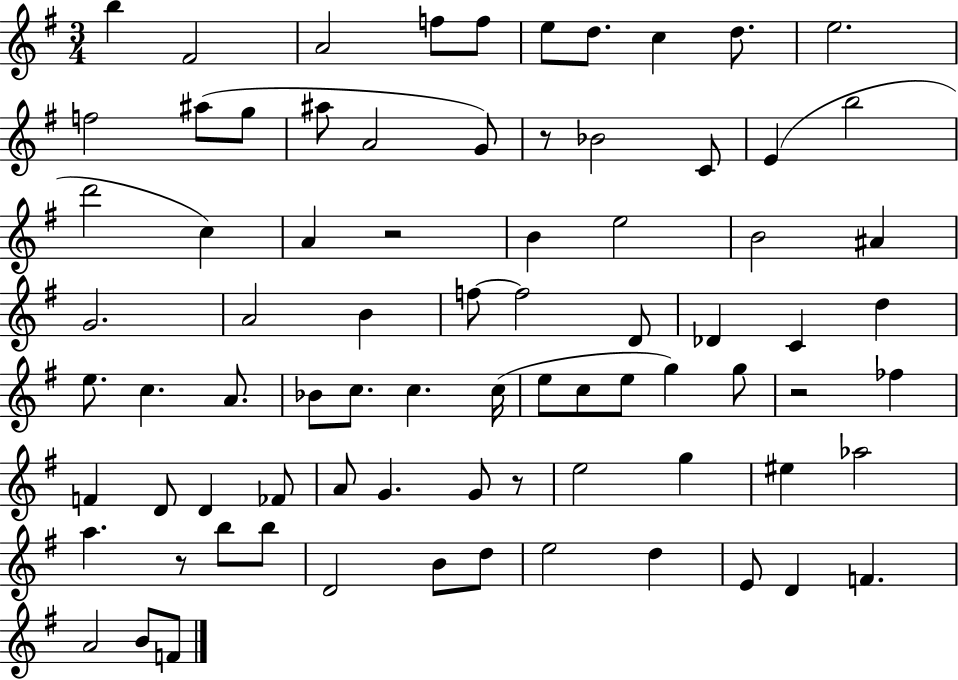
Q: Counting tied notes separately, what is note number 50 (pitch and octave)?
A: F4